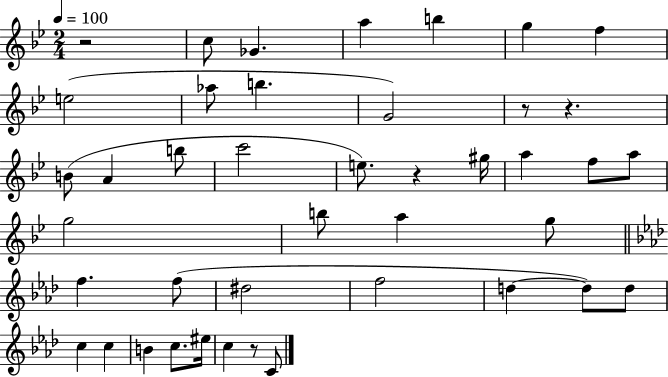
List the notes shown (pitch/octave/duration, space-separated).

R/h C5/e Gb4/q. A5/q B5/q G5/q F5/q E5/h Ab5/e B5/q. G4/h R/e R/q. B4/e A4/q B5/e C6/h E5/e. R/q G#5/s A5/q F5/e A5/e G5/h B5/e A5/q G5/e F5/q. F5/e D#5/h F5/h D5/q D5/e D5/e C5/q C5/q B4/q C5/e. E#5/s C5/q R/e C4/e